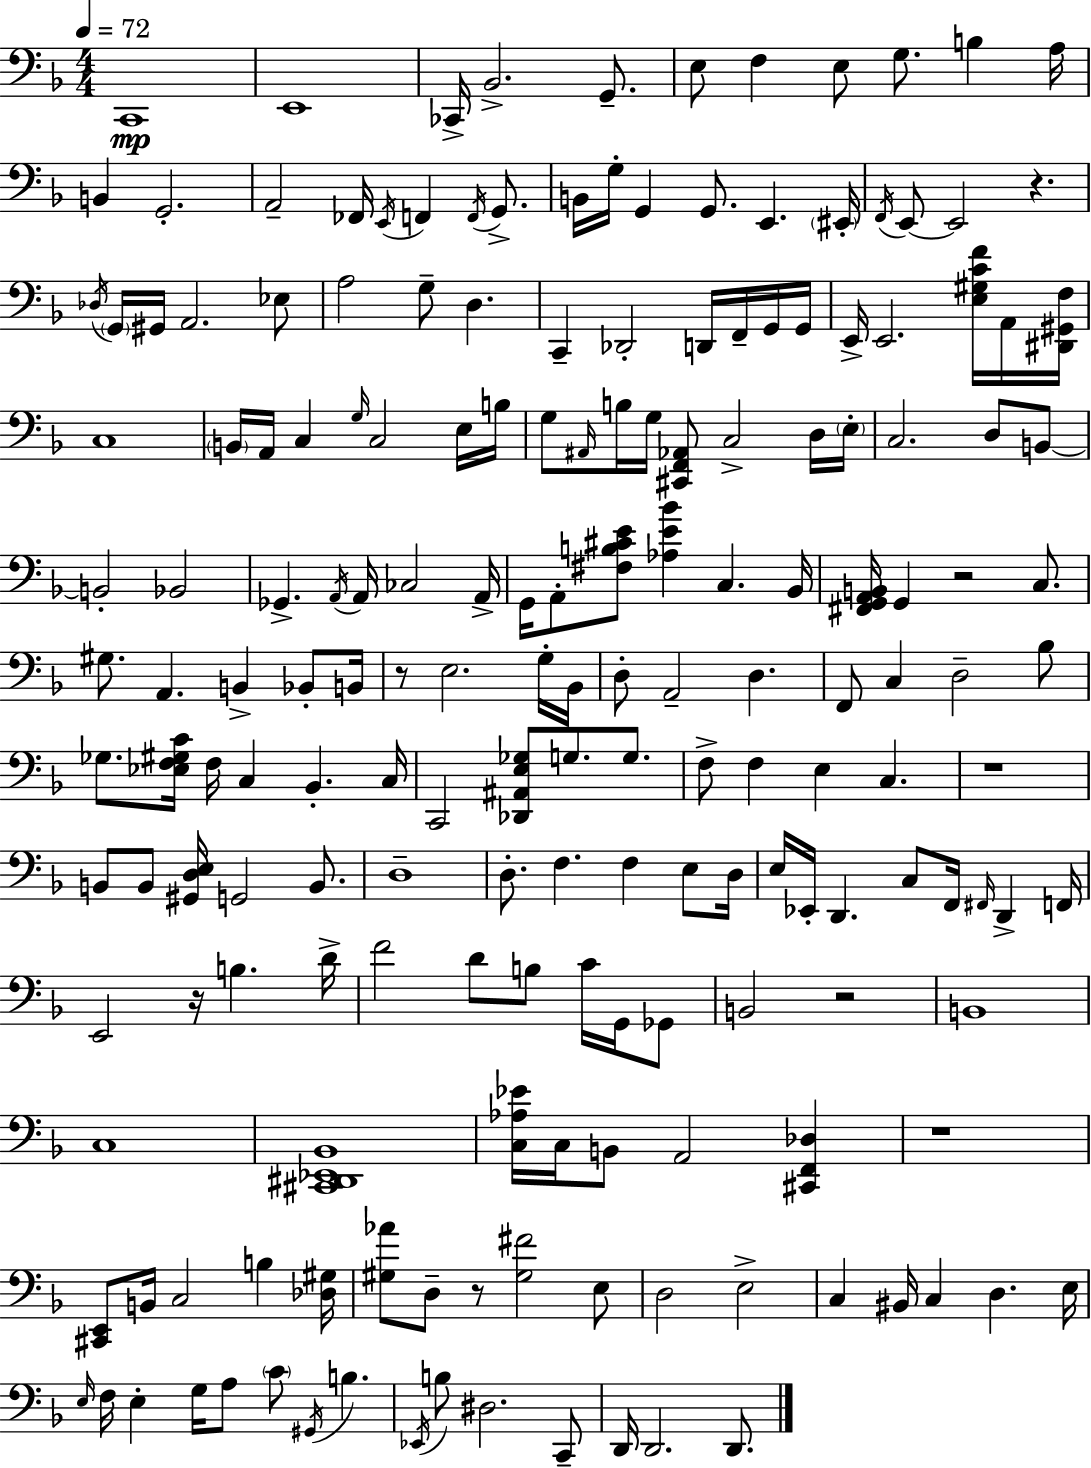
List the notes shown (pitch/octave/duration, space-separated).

C2/w E2/w Cb2/s Bb2/h. G2/e. E3/e F3/q E3/e G3/e. B3/q A3/s B2/q G2/h. A2/h Fb2/s {E2/s} F2/q {F2/s} G2/e. B2/s G3/s G2/q G2/e. E2/q. E#2/s {F2/s} E2/e E2/h R/q. {Db3/s} G2/s G#2/s A2/h. Eb3/e A3/h G3/e D3/q. C2/q Db2/h D2/s F2/s G2/s G2/s E2/s E2/h. [E3,G#3,C4,F4]/s A2/s [D#2,G#2,F3]/s C3/w B2/s A2/s C3/q {G3/s} C3/h E3/s B3/s G3/e {A#2/s} B3/s G3/s [C#2,F2,Ab2]/e C3/h D3/s E3/s C3/h. D3/e B2/e B2/h Bb2/h Gb2/q. {A2/s} A2/s Cb3/h A2/s G2/s A2/e [F#3,B3,C#4,E4]/e [Ab3,E4,Bb4]/q C3/q. Bb2/s [F#2,G2,A2,B2]/s G2/q R/h C3/e. G#3/e. A2/q. B2/q Bb2/e B2/s R/e E3/h. G3/s Bb2/s D3/e A2/h D3/q. F2/e C3/q D3/h Bb3/e Gb3/e. [Eb3,F3,G#3,C4]/s F3/s C3/q Bb2/q. C3/s C2/h [Db2,A#2,E3,Gb3]/e G3/e. G3/e. F3/e F3/q E3/q C3/q. R/w B2/e B2/e [G#2,D3,E3]/s G2/h B2/e. D3/w D3/e. F3/q. F3/q E3/e D3/s E3/s Eb2/s D2/q. C3/e F2/s {F#2/s} D2/q F2/s E2/h R/s B3/q. D4/s F4/h D4/e B3/e C4/s G2/s Gb2/e B2/h R/h B2/w C3/w [C#2,D#2,Eb2,Bb2]/w [C3,Ab3,Eb4]/s C3/s B2/e A2/h [C#2,F2,Db3]/q R/w [C#2,E2]/e B2/s C3/h B3/q [Db3,G#3]/s [G#3,Ab4]/e D3/e R/e [G#3,F#4]/h E3/e D3/h E3/h C3/q B#2/s C3/q D3/q. E3/s {E3/s} F3/s E3/q G3/s A3/e C4/e {G#2/s} B3/q. {Eb2/s} B3/e D#3/h. C2/e D2/s D2/h. D2/e.